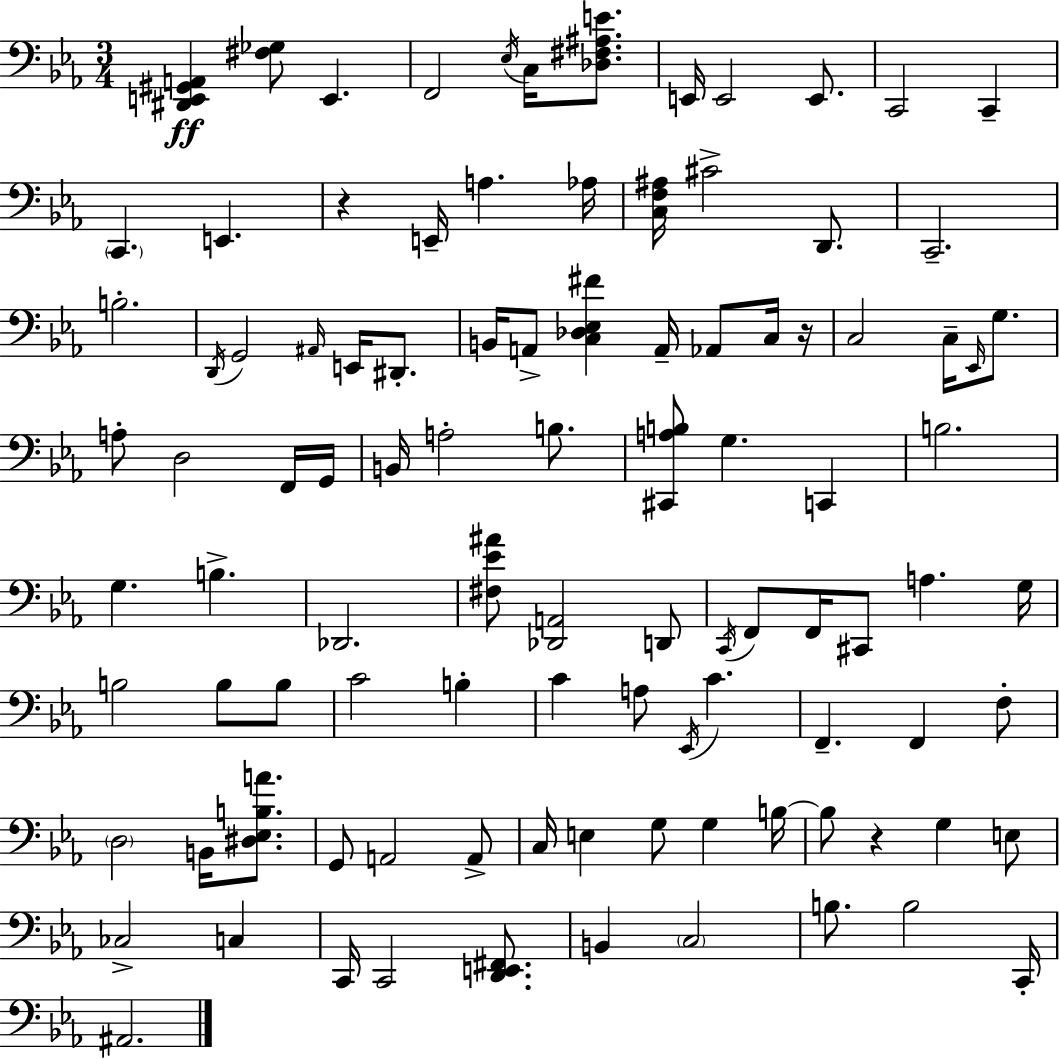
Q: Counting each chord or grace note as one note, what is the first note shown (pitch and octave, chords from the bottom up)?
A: [D#2,E2,G#2,A2]